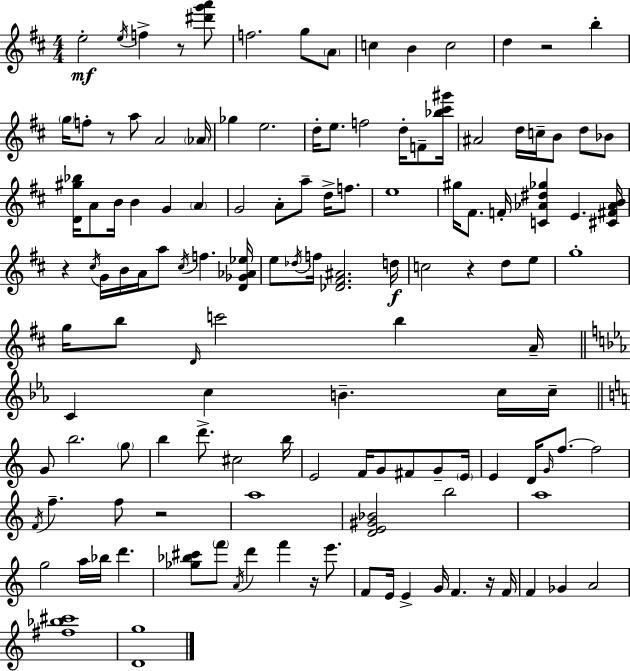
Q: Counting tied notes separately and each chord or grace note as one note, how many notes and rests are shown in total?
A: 131